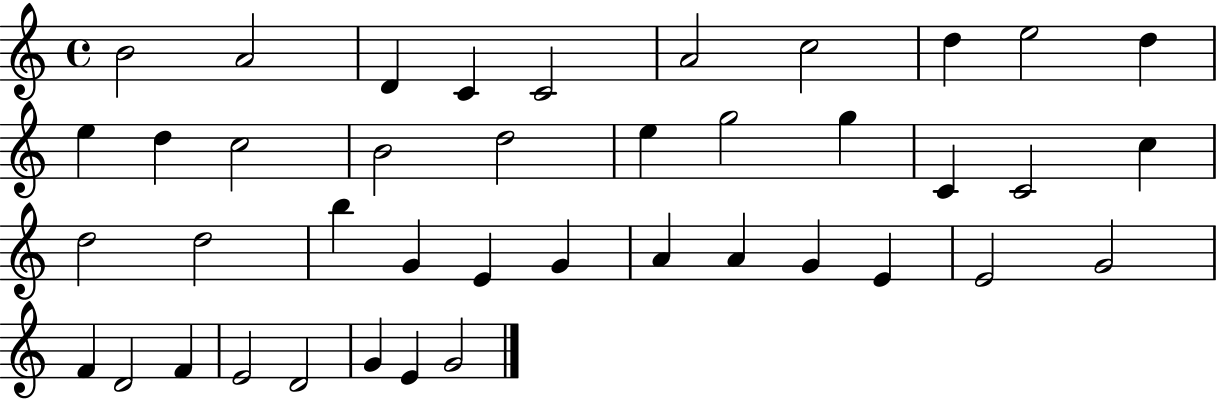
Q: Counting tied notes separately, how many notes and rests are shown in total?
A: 41